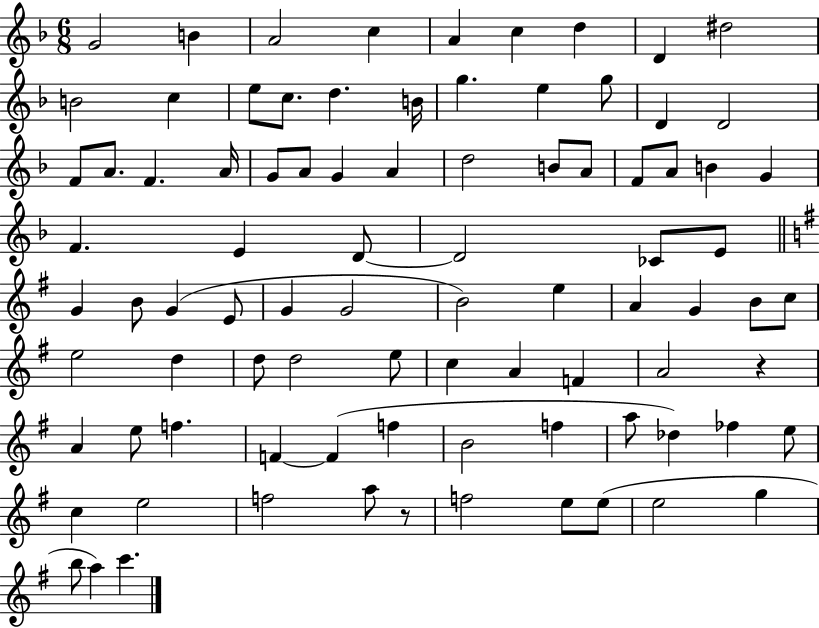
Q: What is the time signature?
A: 6/8